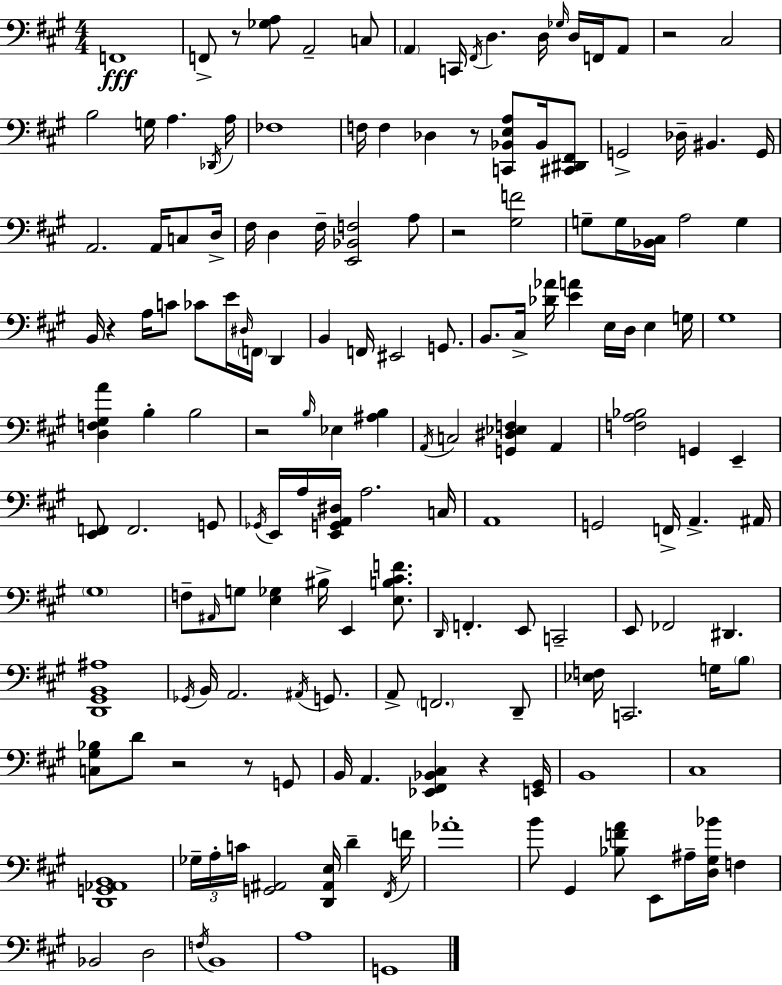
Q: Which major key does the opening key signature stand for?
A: A major